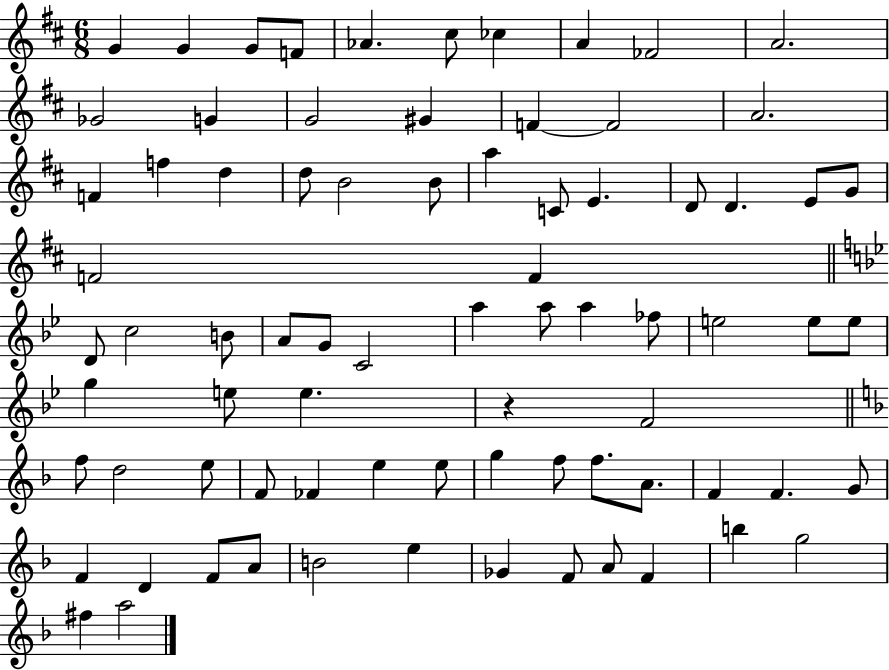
{
  \clef treble
  \numericTimeSignature
  \time 6/8
  \key d \major
  g'4 g'4 g'8 f'8 | aes'4. cis''8 ces''4 | a'4 fes'2 | a'2. | \break ges'2 g'4 | g'2 gis'4 | f'4~ f'2 | a'2. | \break f'4 f''4 d''4 | d''8 b'2 b'8 | a''4 c'8 e'4. | d'8 d'4. e'8 g'8 | \break f'2 f'4 | \bar "||" \break \key g \minor d'8 c''2 b'8 | a'8 g'8 c'2 | a''4 a''8 a''4 fes''8 | e''2 e''8 e''8 | \break g''4 e''8 e''4. | r4 f'2 | \bar "||" \break \key f \major f''8 d''2 e''8 | f'8 fes'4 e''4 e''8 | g''4 f''8 f''8. a'8. | f'4 f'4. g'8 | \break f'4 d'4 f'8 a'8 | b'2 e''4 | ges'4 f'8 a'8 f'4 | b''4 g''2 | \break fis''4 a''2 | \bar "|."
}